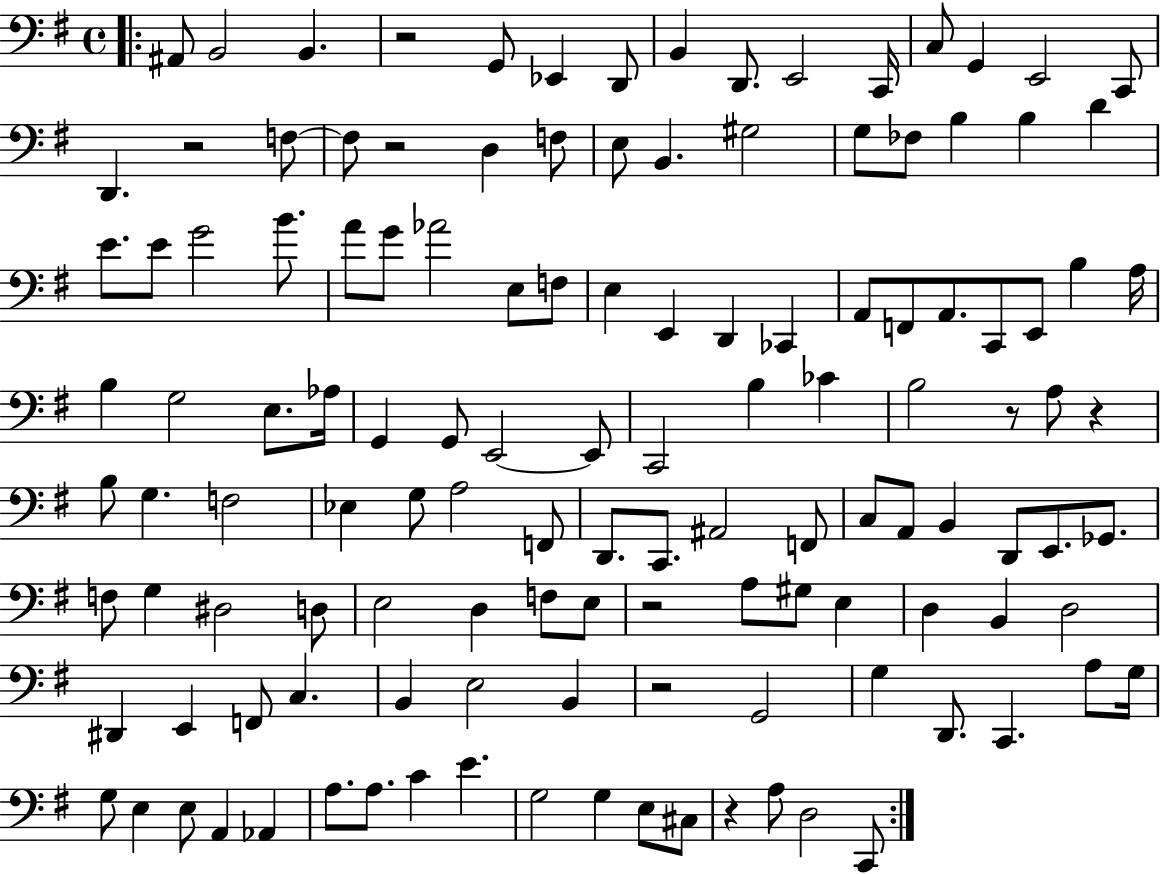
A#2/e B2/h B2/q. R/h G2/e Eb2/q D2/e B2/q D2/e. E2/h C2/s C3/e G2/q E2/h C2/e D2/q. R/h F3/e F3/e R/h D3/q F3/e E3/e B2/q. G#3/h G3/e Fb3/e B3/q B3/q D4/q E4/e. E4/e G4/h B4/e. A4/e G4/e Ab4/h E3/e F3/e E3/q E2/q D2/q Cb2/q A2/e F2/e A2/e. C2/e E2/e B3/q A3/s B3/q G3/h E3/e. Ab3/s G2/q G2/e E2/h E2/e C2/h B3/q Cb4/q B3/h R/e A3/e R/q B3/e G3/q. F3/h Eb3/q G3/e A3/h F2/e D2/e. C2/e. A#2/h F2/e C3/e A2/e B2/q D2/e E2/e. Gb2/e. F3/e G3/q D#3/h D3/e E3/h D3/q F3/e E3/e R/h A3/e G#3/e E3/q D3/q B2/q D3/h D#2/q E2/q F2/e C3/q. B2/q E3/h B2/q R/h G2/h G3/q D2/e. C2/q. A3/e G3/s G3/e E3/q E3/e A2/q Ab2/q A3/e. A3/e. C4/q E4/q. G3/h G3/q E3/e C#3/e R/q A3/e D3/h C2/e